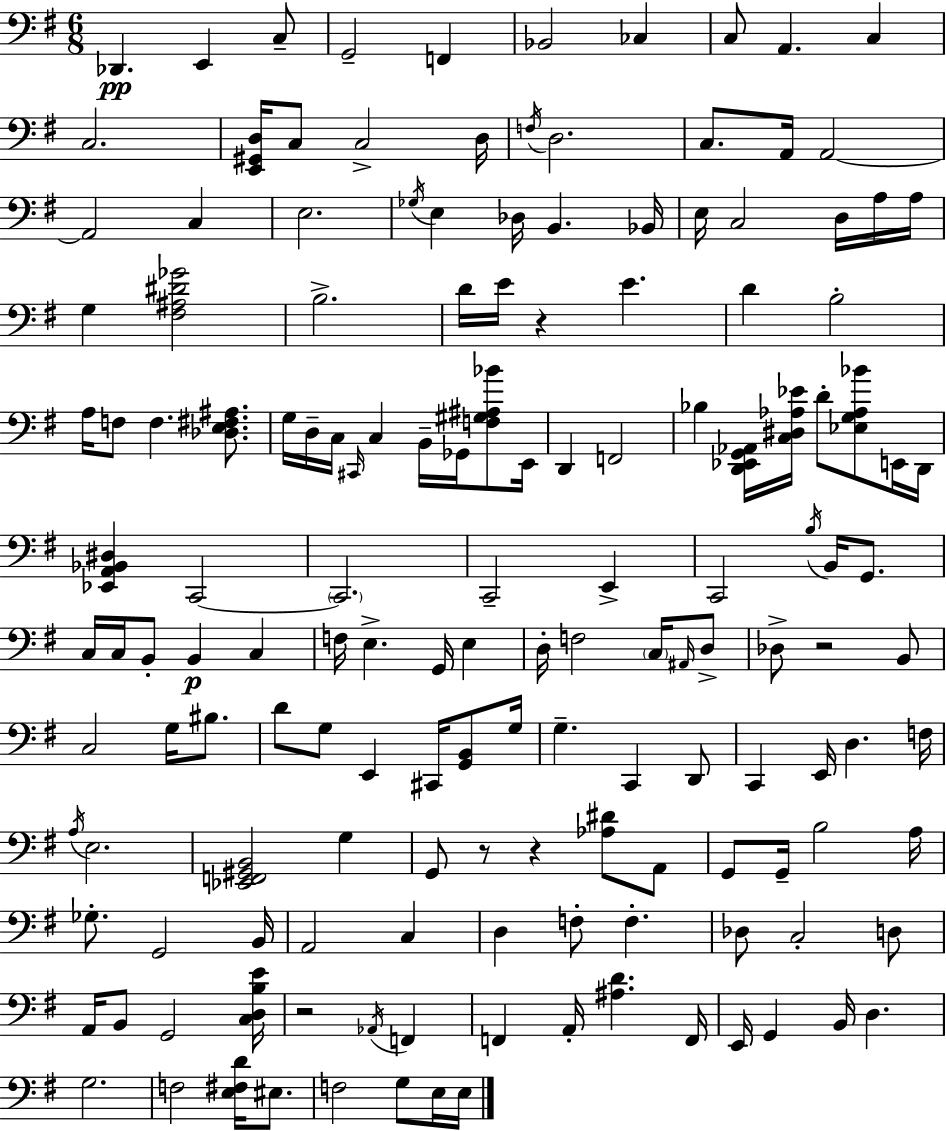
X:1
T:
M:6/8
L:1/8
K:Em clef=bass
!pp!_D,,3 E,,2 !tenuto!C, | !tenuto!G,,4 =F,,2 | _B,,4 _C,2 | C, A,,3 C,2 |
C,6 | [E,,^G,,D,]/2 C, !accent!C,4 D,/2 | {/=F,/2} D,6 | C,3/2 A,,/2 A,,4- |
A,,4 C,2 | E,6 | {/_G,/2} E,2 _D,/2 B,,3 _B,,/2 | E,/2 C,4 D,/2 A,/2 A,/2 |
G,2 [F,^A,^D_G]4 | !accent!B,6 | D/2 E/2 z2 E3 | D2 .B,4 |
A,/2 =F, =F,3 [_D,E,^F,^A,]3/2 | G,/2 !tenuto!D,/2 C,/2 {^C,,/2} =C,2 !tenuto!B,,/2 _G,,/2 [=F,^G,^A,_B] E,,/2 | D,,2 =F,,4 | _B,2 [D,,_E,,G,,_A,,]/2 [C,^D,_A,_E]/2 .=D [_E,G,_A,_B] =E,,/2 =D,,/2 |
[_E,,A,,_B,,^D,]2 C,,4- | C,,6 | !tenuto!C,,4 !accent!E,,2 | C,,4 {/B,/2} B,,/2 G,,3/2 |
C,/2 C,/2 .B,, !p!B,,2 C,2 | =F,/2 !accent!E,3 G,,/2 E,2 | .D,/2 =F,4 C,/2 {^A,,/2} !accent!D, | !accent!_D, z4 B,, |
C,4 G,/2 ^B,3/2 | D G, E,,2 ^C,,/2 [G,,B,,] G,/2 | !tenuto!G,3 C,,2 D,, | C,,2 E,,/2 D,3 =F,/2 |
{/A,/2} E,6 | [_E,,=F,,^G,,B,,]4 =G,2 | G,, z z2 [_A,^D] =A,, | G,, !tenuto!G,,/2 B,4 A,/2 |
._G,3/2 =G,,4 B,,/2 | A,,4 C,2 | D,2 .=F, .=F,3 | _D, .C,4 =D, |
A,,/2 B,, G,,4 [C,D,B,E]/2 | z4 {/_A,,/2} =F,,2 | =F,,2 .A,,/2 [^A,D]3 =F,,/2 | E,,/2 G,,2 B,,/2 D,3 |
G,6 | =F,4 [E,^F,D]/2 ^E,3/2 | =F,4 G, E,/2 E,/2 |]